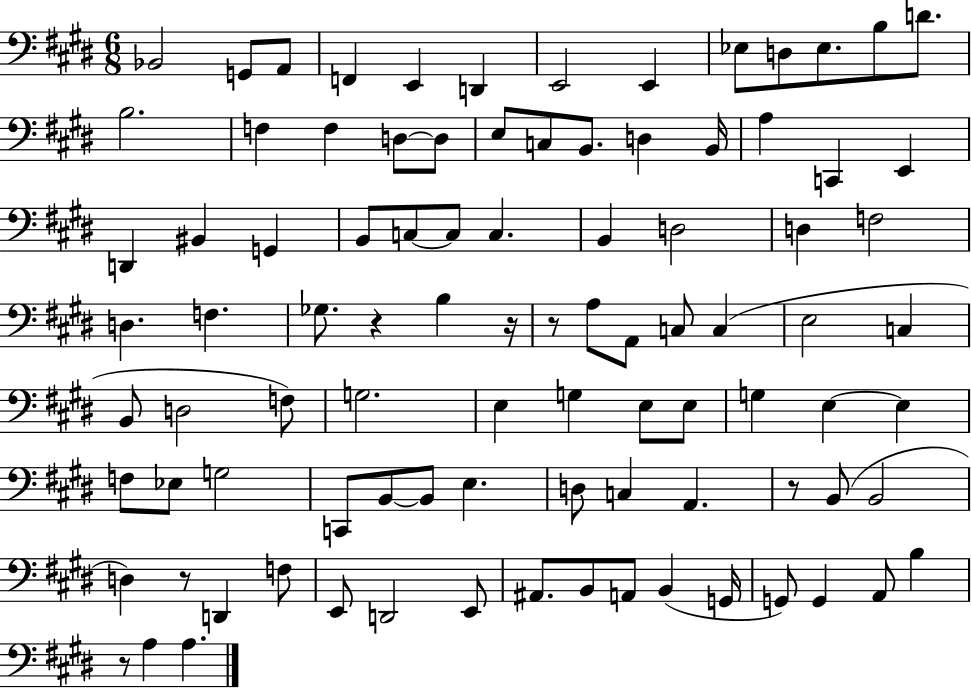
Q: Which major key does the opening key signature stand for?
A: E major